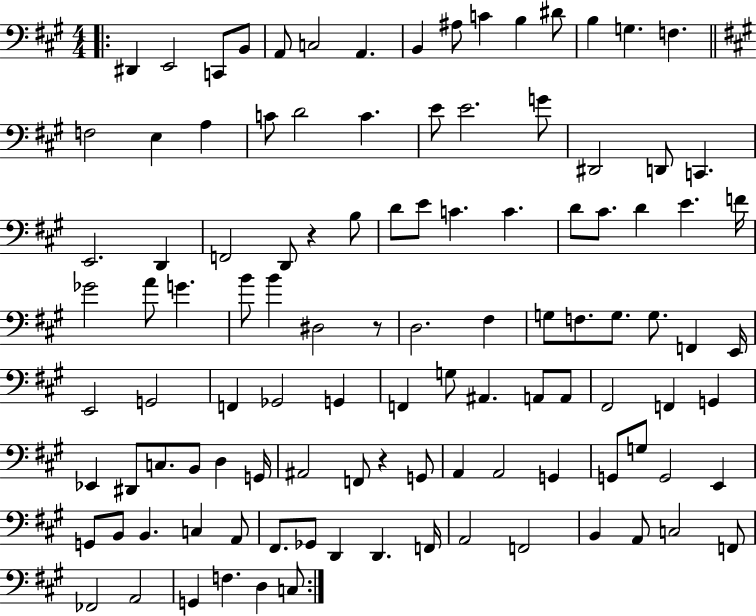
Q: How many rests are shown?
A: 3